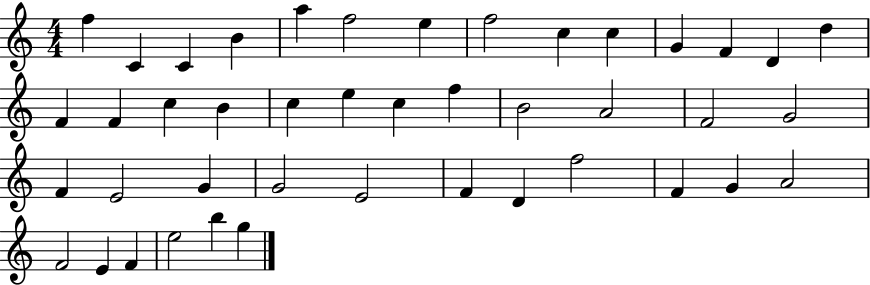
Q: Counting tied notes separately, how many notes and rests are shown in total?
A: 43